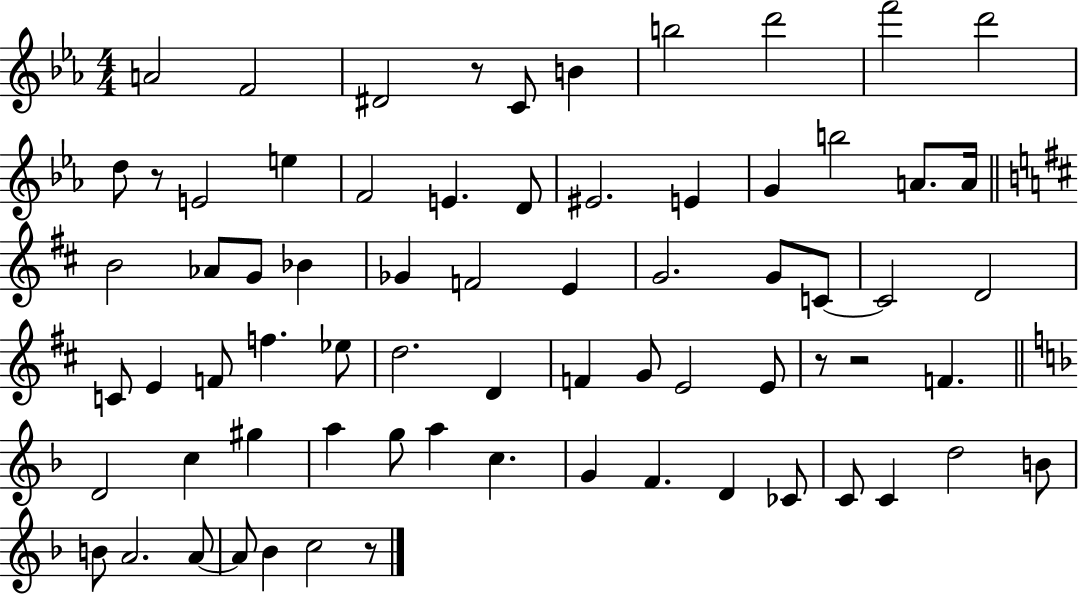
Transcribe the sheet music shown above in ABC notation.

X:1
T:
M:4/4
L:1/8
K:Eb
=A4 F4 | ^D4 z C =B2 | =b4 d'4 | f'4 d'4 |
d z =E4 =e2 | F4 =E3 D | ^E6 =E2 | G2 =b4 =A3/2 =A/2 ||
K:Bm
B4 _A G _B2 | _G2 =F4 E2 | G6 G =C- | =C4 D4 |
=C E2 =F =f3 _e | d6 D2 | =F2 G E4 E | z z4 =F3 ||
K:F
D4 c2 ^g2 | a2 g a2 c3 | G2 F3 D2 _C | C C2 d4 =B |
=B A6 A- | A B2 c4 z |]